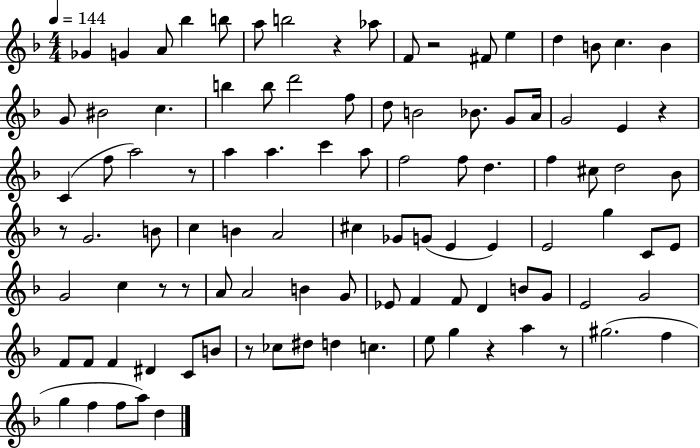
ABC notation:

X:1
T:
M:4/4
L:1/8
Q:1/4=144
K:F
_G2 =G2 A b2 =b | a =b4 z2 _a | F z4 ^F e2 | d2 =B c3 =B2 |
G ^B4 c3 | =b2 =b d'4 f | d =B4 _B3/2 G A/2 | G4 E2 z2 |
(C2 f a4) z | a2 a3 c'2 a | f4 f d3 | f2 ^c d4 B |
z G6 =B | c2 =B2 A4 | ^c2 _G (=G E2 E2) | E4 g2 C E |
G4 c2 z z | A A4 =B2 G | _E F2 F D2 =B G | E4 G4 |
F F F2 ^D2 C =B | z _c ^d =d2 =c3 | e g2 z2 a2 z | (^g6 f2 |
g2 f2 f a) d2 |]